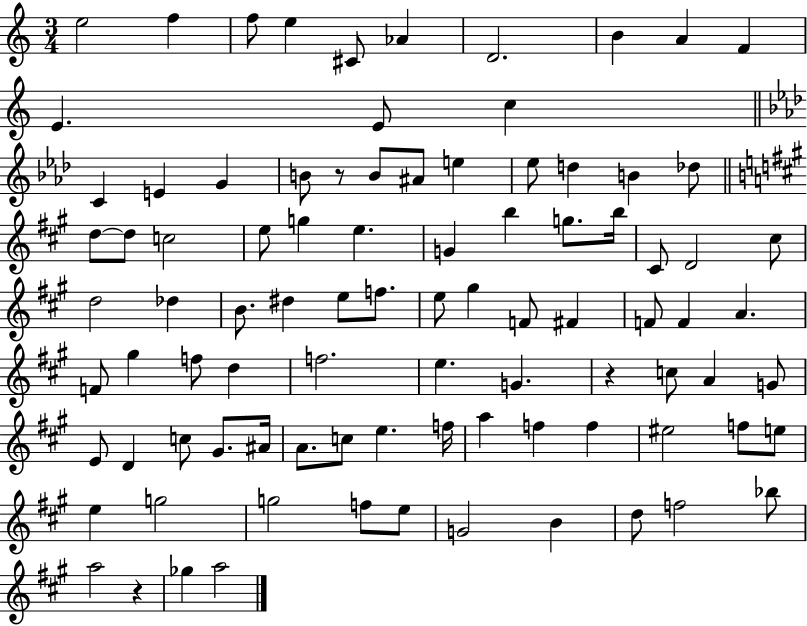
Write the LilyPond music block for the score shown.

{
  \clef treble
  \numericTimeSignature
  \time 3/4
  \key c \major
  e''2 f''4 | f''8 e''4 cis'8 aes'4 | d'2. | b'4 a'4 f'4 | \break e'4. e'8 c''4 | \bar "||" \break \key f \minor c'4 e'4 g'4 | b'8 r8 b'8 ais'8 e''4 | ees''8 d''4 b'4 des''8 | \bar "||" \break \key a \major d''8~ d''8 c''2 | e''8 g''4 e''4. | g'4 b''4 g''8. b''16 | cis'8 d'2 cis''8 | \break d''2 des''4 | b'8. dis''4 e''8 f''8. | e''8 gis''4 f'8 fis'4 | f'8 f'4 a'4. | \break f'8 gis''4 f''8 d''4 | f''2. | e''4. g'4. | r4 c''8 a'4 g'8 | \break e'8 d'4 c''8 gis'8. ais'16 | a'8. c''8 e''4. f''16 | a''4 f''4 f''4 | eis''2 f''8 e''8 | \break e''4 g''2 | g''2 f''8 e''8 | g'2 b'4 | d''8 f''2 bes''8 | \break a''2 r4 | ges''4 a''2 | \bar "|."
}